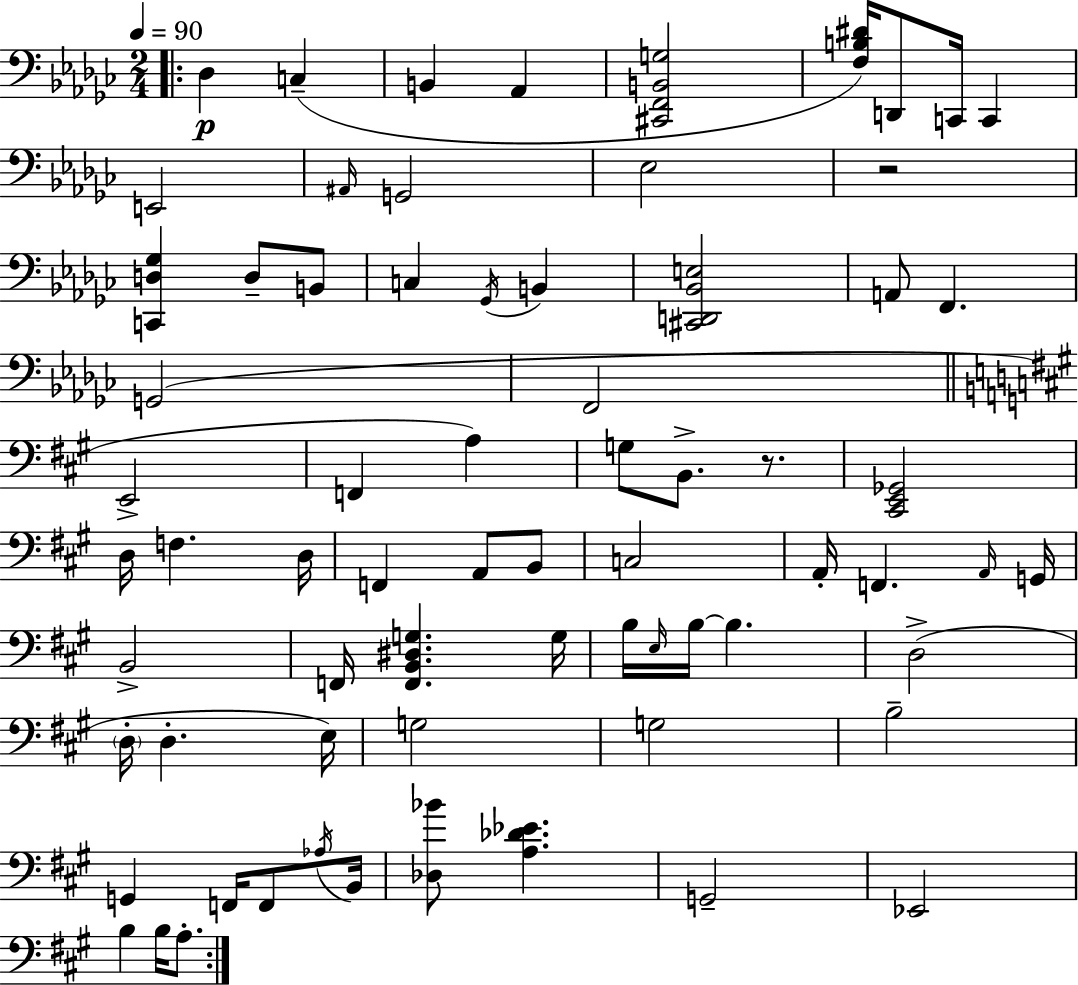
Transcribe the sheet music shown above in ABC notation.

X:1
T:
M:2/4
L:1/8
Q:1/4=90
K:Ebm clef=bass
|: !p!D,2 (!tenuto!=C,2 | =B,,2 A,,2 | [^C,,F,,=B,,=G,]4 | [F,=B,^D]/2) =D,, =C,,/2 =C,,2 |
=E,,4 | {^A,,/2} =G,,4 | E,4 | z4 |
[=C,,=D,G,]2 !tenuto!=D, =B,, | =C,2 {/G,,/2} =B,,2 | [^C,,=D,,B,,=E,]4 | =A,, F,,3 |
(=G,,4 | F,,4 ||
K:A clef=bass
!accent!E,,4 | =F,,2 A,2) | =G, !accent!B,,3/2 z3/2 | [C,,E,,_G,,]4 |
D,/2 =F,3 D,/2 | =F,,2 A,, B,, | =C,4 | .A,,/2 =F,,3 {A,,/2} =G,,/2 |
!accent!B,,4 | =F,,/2 [=F,,B,,^D,=G,]3 =G,/2 | B,/2 {E,/2} B,/2- B,3 | (!accent!D,4 |
.D,/2 .D,3 E,/2) | =G,4 | =G,4 | !tenuto!B,4 |
=G,,2 =F,,/2 =F,, {/_A,/2} B,,/2 | [_D,_B] [A,_D_E]3 | !tenuto!=G,,4 | _E,,4 |
B,2 B,/2 .A,3/2 :|